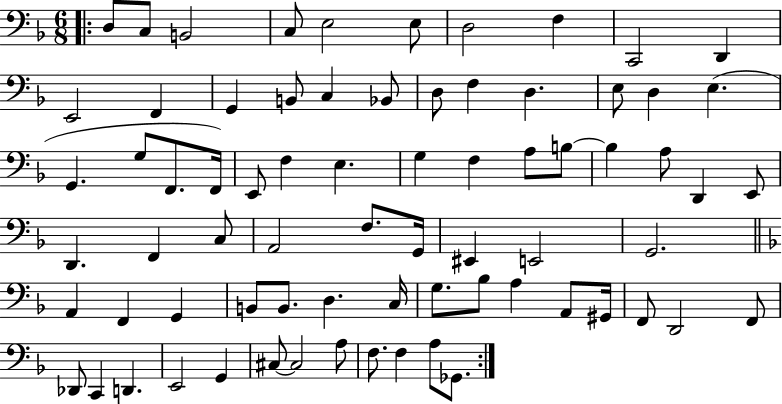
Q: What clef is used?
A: bass